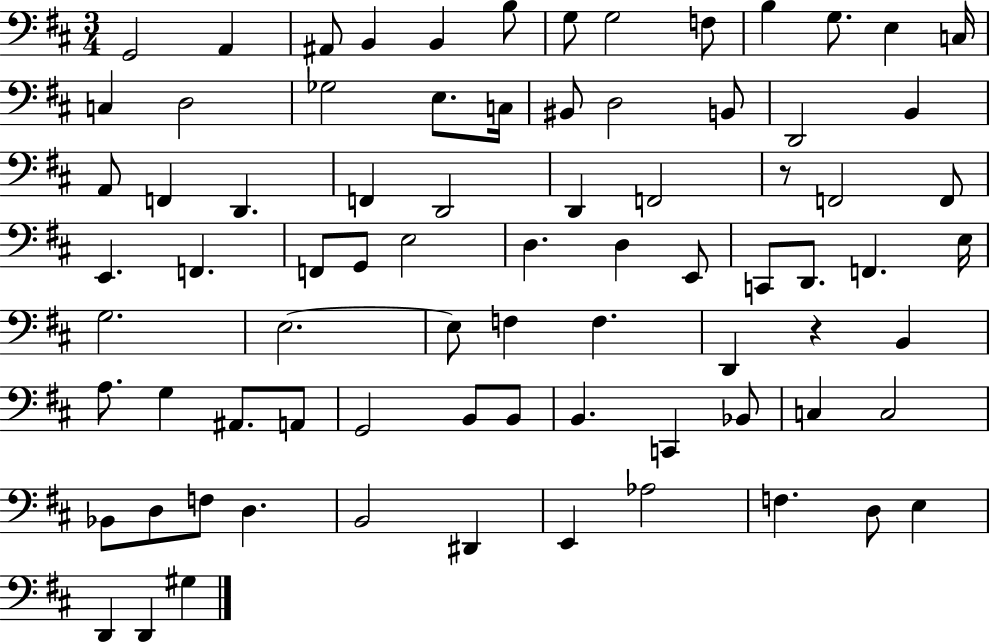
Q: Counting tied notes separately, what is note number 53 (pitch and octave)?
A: G3